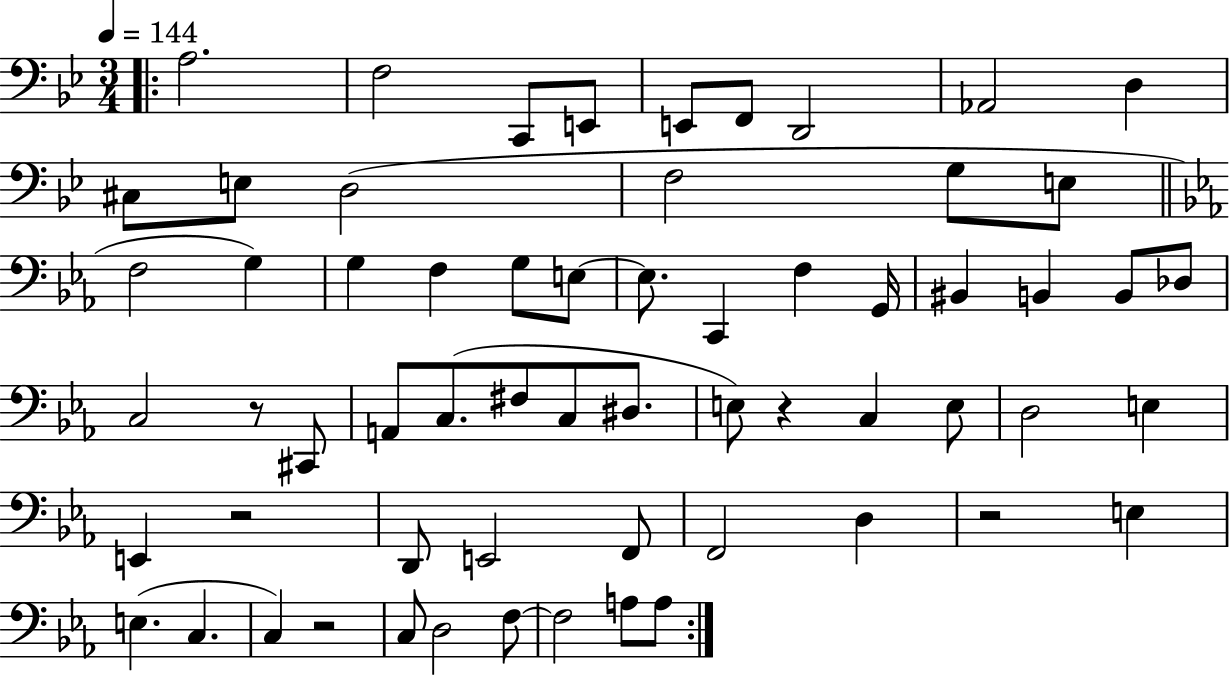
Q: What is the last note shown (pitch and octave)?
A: A3